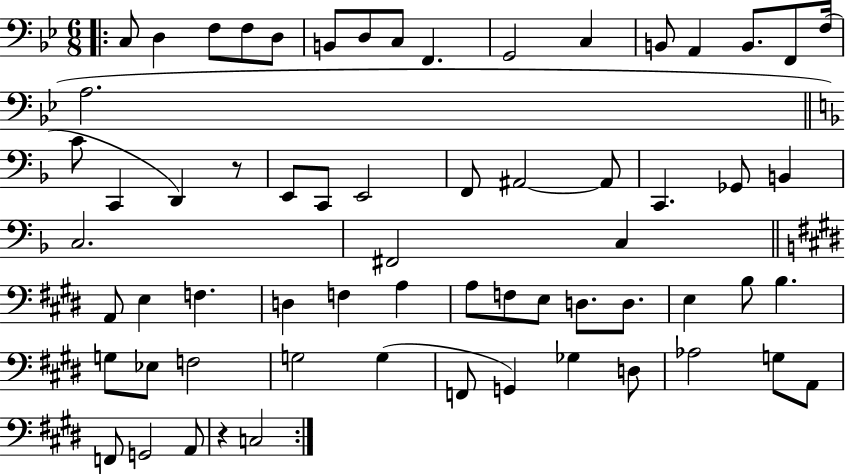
X:1
T:
M:6/8
L:1/8
K:Bb clef=bass
|: C, D,2 F, F, D, | =B,, D, C, F,,3 | G,,4 C,2 | =B,, A,,2 =B,,3/2 F,, (F,/2 |
A,6 ||
K:F clef=bass
C C,,2 D,,2) z | E,, C,, E,,4 | F,, ^A,,4- ^A,, | C,,3 _G,, =B,,2 |
C,6 | ^F,,4 C,2 ||
K:E clef=bass
A,, E,2 =F,3 | =D,2 =F,2 A,2 | A, =F, E, =D,3/2 =D,3/2 | E,2 B, B,3 |
=G, _E, =F,4 | =G,4 (=G,2 | =F,, =G,,2) _G,2 =D, | _A,4 =G, =A,, |
=F,, =G,,4 A,, | z2 =C,4 :|